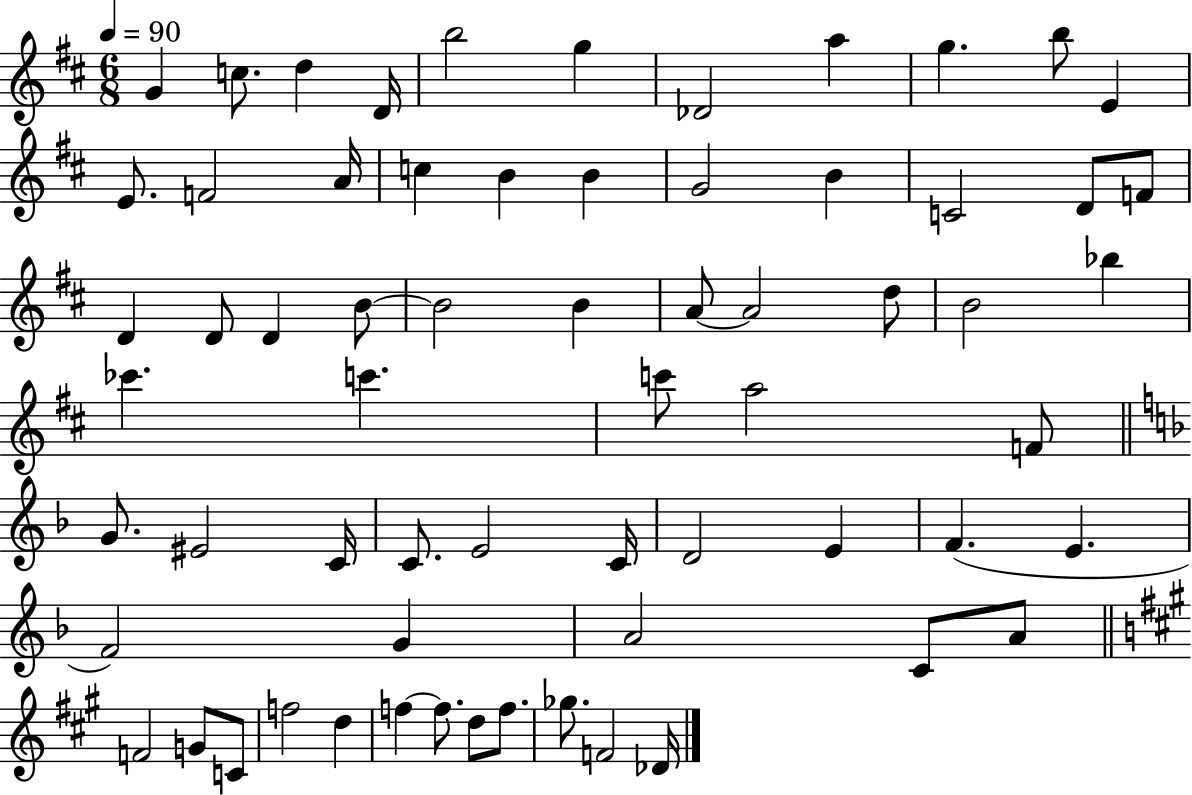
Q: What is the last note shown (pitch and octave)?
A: Db4